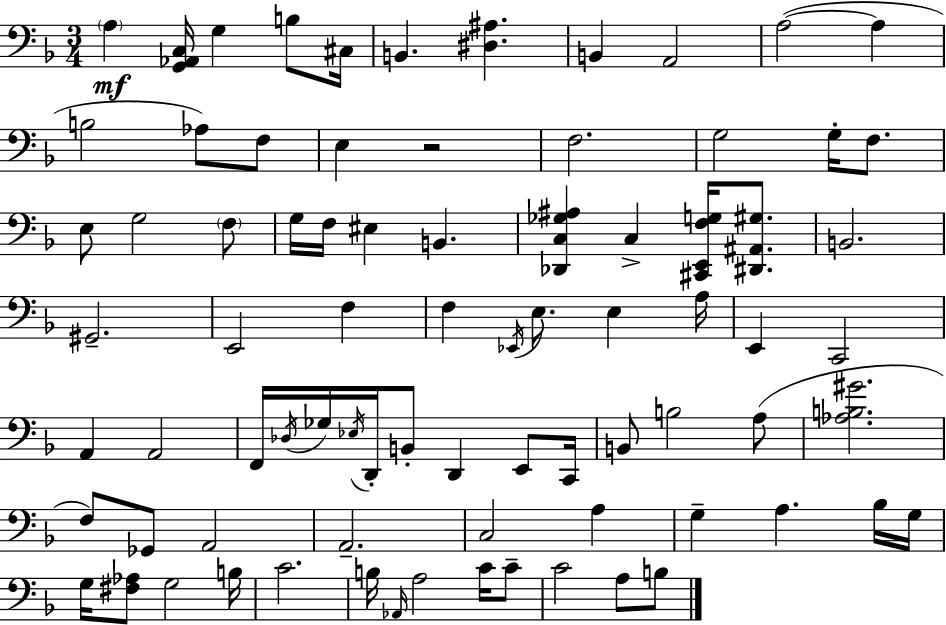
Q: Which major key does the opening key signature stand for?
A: F major